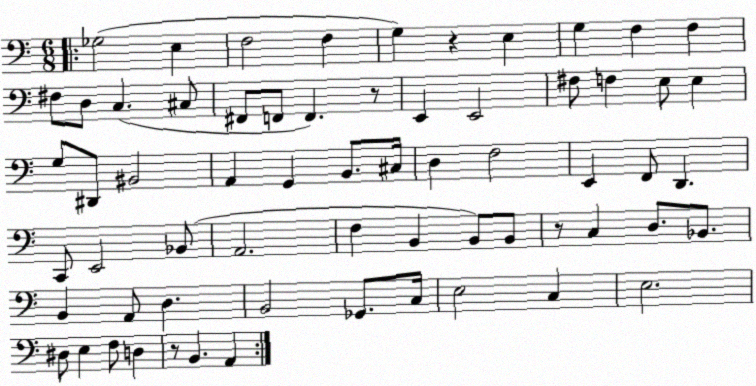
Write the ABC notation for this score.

X:1
T:
M:6/8
L:1/8
K:C clef=bass
|: (_G,4 E,2 | F,4 F,2 | G,2) z2 E,2 | G,2 F,2 F,2 |
^F, D, (C,3 ^C, | ^F,, =F,, =F,,3) z | E,,2 E,,4 | ^F, =F,2 E, E,2 |
G, ^D,, ^B,,4 | A,,2 G,,2 B,,3/2 ^C,/2 | D,2 F,4 | E,,2 F,, D,,3 |
C,, E,,4 (_B,, | A,,6 | F,2 B,,2 B,,) B,, | z C,2 D,3/2 _B,,3/2 |
B,,2 A,, D,3 | B,,4 _G,,3/2 C,/2 | E,4 C,2 | E,6 |
^D, E,2 F, =D,2 | z B,,3 A,,2 :|